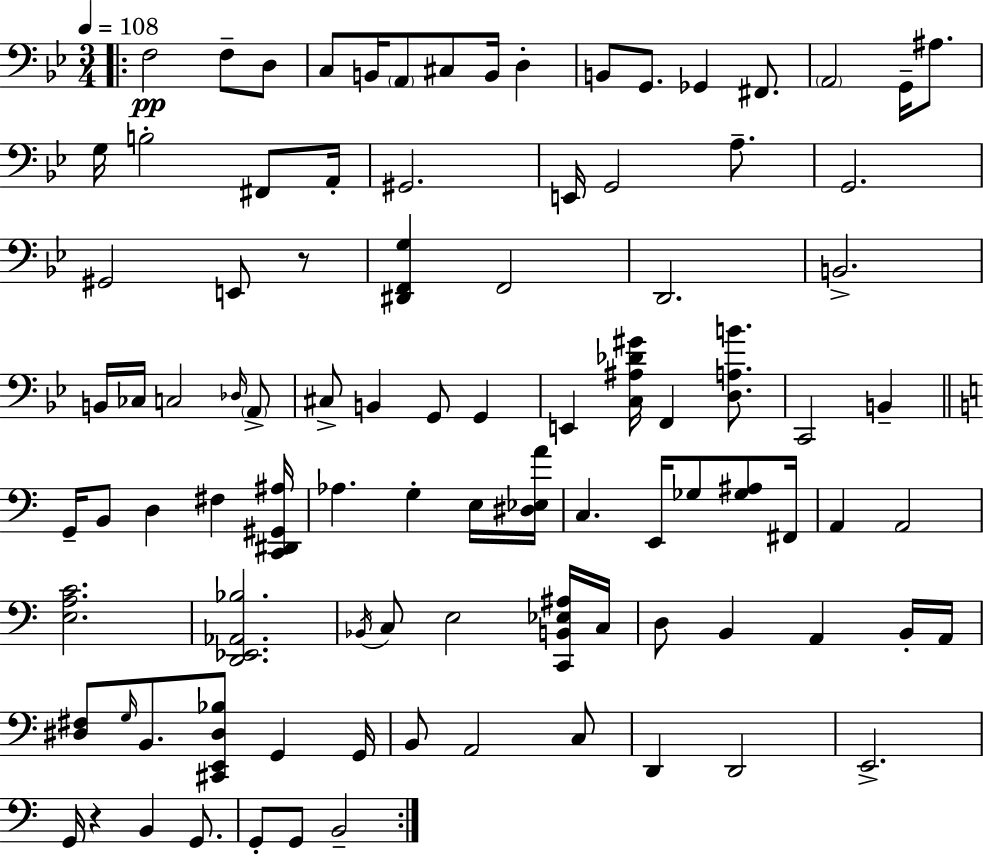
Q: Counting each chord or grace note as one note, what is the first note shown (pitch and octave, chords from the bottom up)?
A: F3